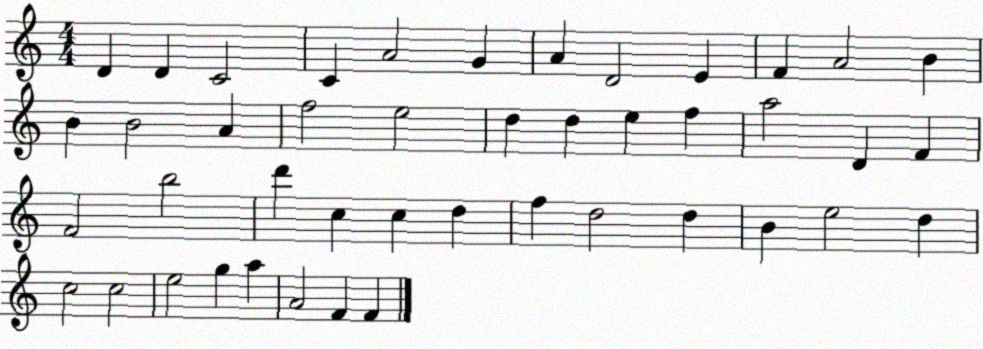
X:1
T:
M:4/4
L:1/8
K:C
D2 D2 C4 | C2 A4 G2 | A2 D4 E2 | F2 A4 B2 |
B2 B4 A2 | f4 e4 | d2 d2 e2 f2 | a4 D2 F2 |
F4 b4 | d'2 c2 c2 d2 | f2 d4 d2 | B2 e4 d2 |
c4 c4 | e4 g2 a2 | A4 F2 F2 |]